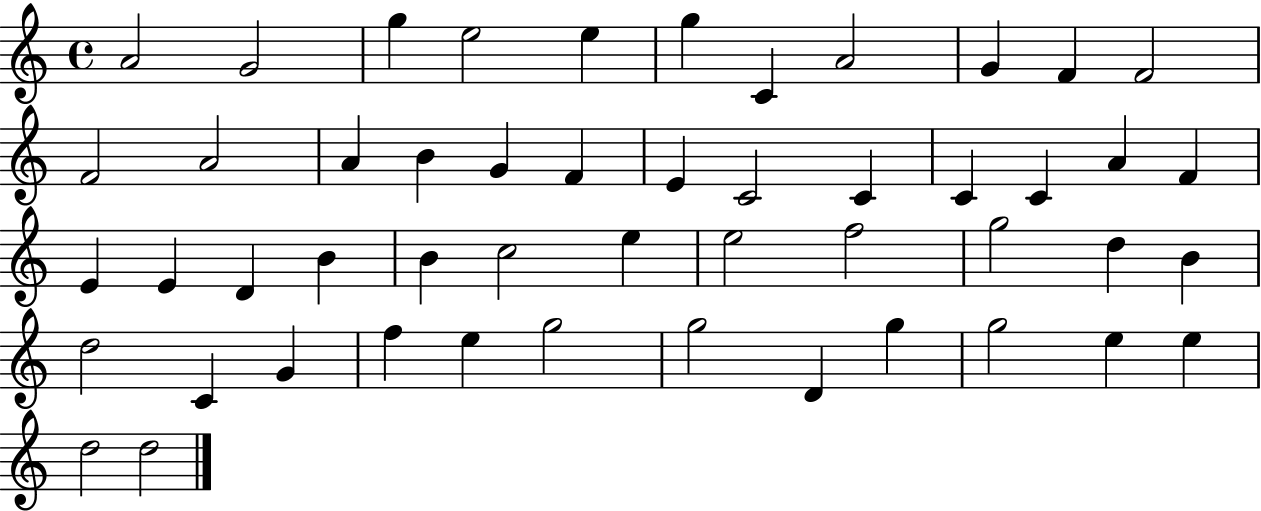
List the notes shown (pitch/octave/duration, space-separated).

A4/h G4/h G5/q E5/h E5/q G5/q C4/q A4/h G4/q F4/q F4/h F4/h A4/h A4/q B4/q G4/q F4/q E4/q C4/h C4/q C4/q C4/q A4/q F4/q E4/q E4/q D4/q B4/q B4/q C5/h E5/q E5/h F5/h G5/h D5/q B4/q D5/h C4/q G4/q F5/q E5/q G5/h G5/h D4/q G5/q G5/h E5/q E5/q D5/h D5/h